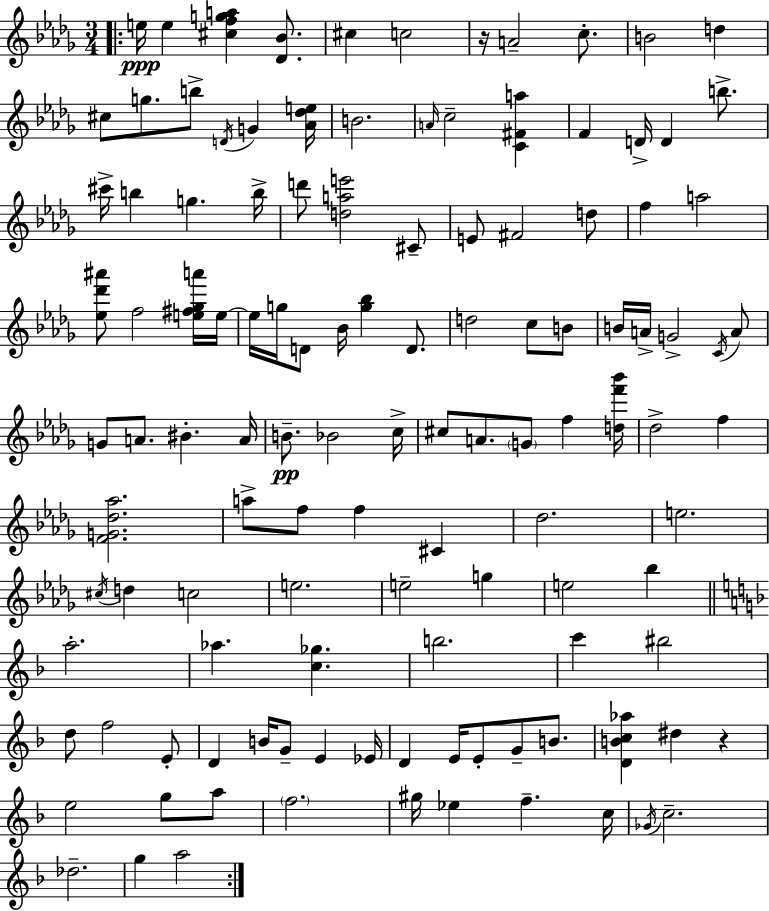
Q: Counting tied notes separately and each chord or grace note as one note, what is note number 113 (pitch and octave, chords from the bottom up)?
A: Gb4